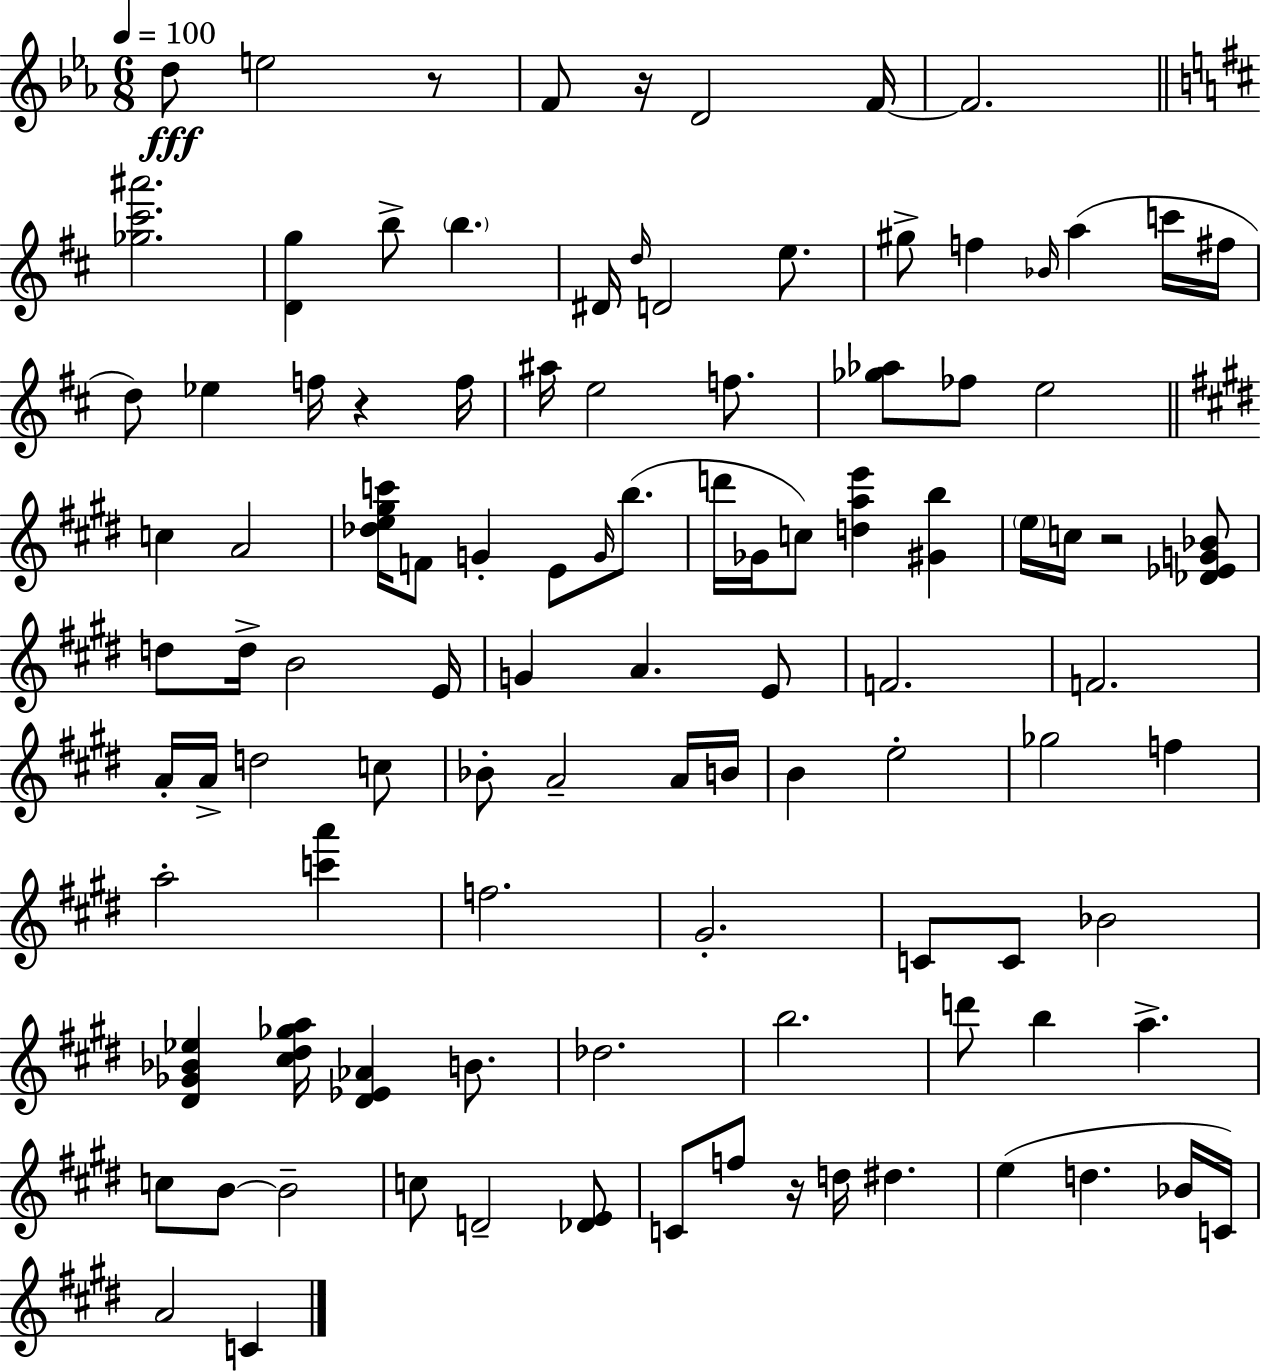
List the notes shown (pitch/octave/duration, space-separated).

D5/e E5/h R/e F4/e R/s D4/h F4/s F4/h. [Gb5,C#6,A#6]/h. [D4,G5]/q B5/e B5/q. D#4/s {D5/s} D4/h E5/e. G#5/e F5/q {Bb4/s} A5/q C6/s F#5/s D5/e Eb5/q F5/s R/q F5/s A#5/s E5/h F5/e. [Gb5,Ab5]/e Fb5/e E5/h C5/q A4/h [Db5,E5,G#5,C6]/s F4/e G4/q E4/e {G4/s} B5/e. D6/s Gb4/s C5/e [D5,A5,E6]/q [G#4,B5]/q E5/s C5/s R/h [Db4,Eb4,G4,Bb4]/e D5/e D5/s B4/h E4/s G4/q A4/q. E4/e F4/h. F4/h. A4/s A4/s D5/h C5/e Bb4/e A4/h A4/s B4/s B4/q E5/h Gb5/h F5/q A5/h [C6,A6]/q F5/h. G#4/h. C4/e C4/e Bb4/h [D#4,Gb4,Bb4,Eb5]/q [C#5,D#5,Gb5,A5]/s [D#4,Eb4,Ab4]/q B4/e. Db5/h. B5/h. D6/e B5/q A5/q. C5/e B4/e B4/h C5/e D4/h [Db4,E4]/e C4/e F5/e R/s D5/s D#5/q. E5/q D5/q. Bb4/s C4/s A4/h C4/q